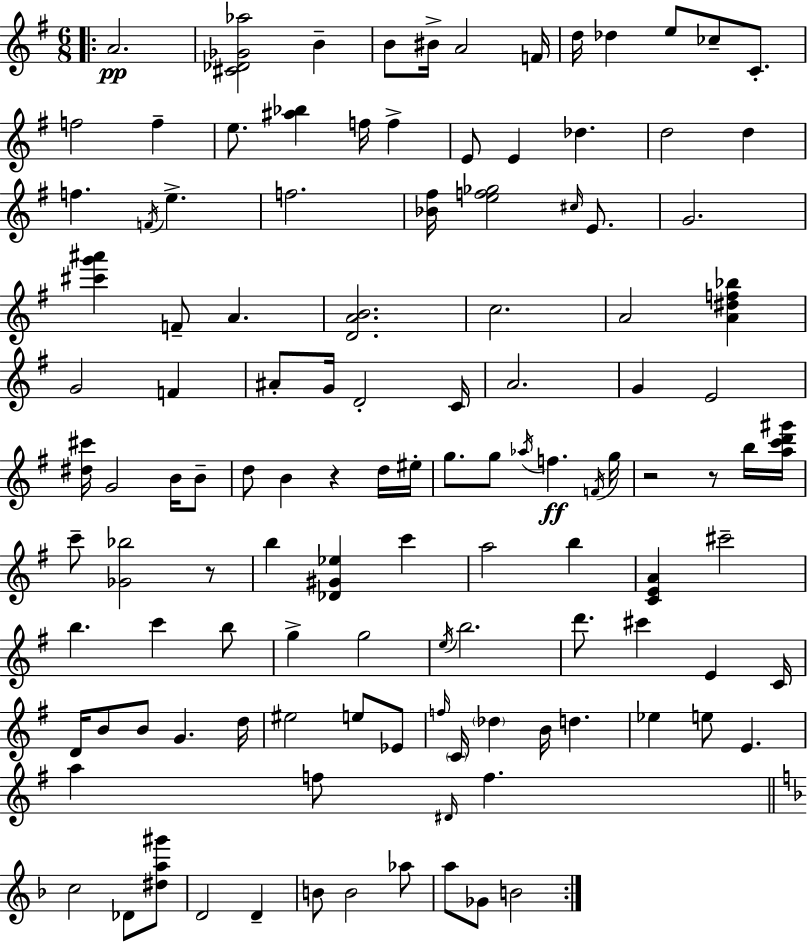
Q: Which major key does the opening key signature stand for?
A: G major